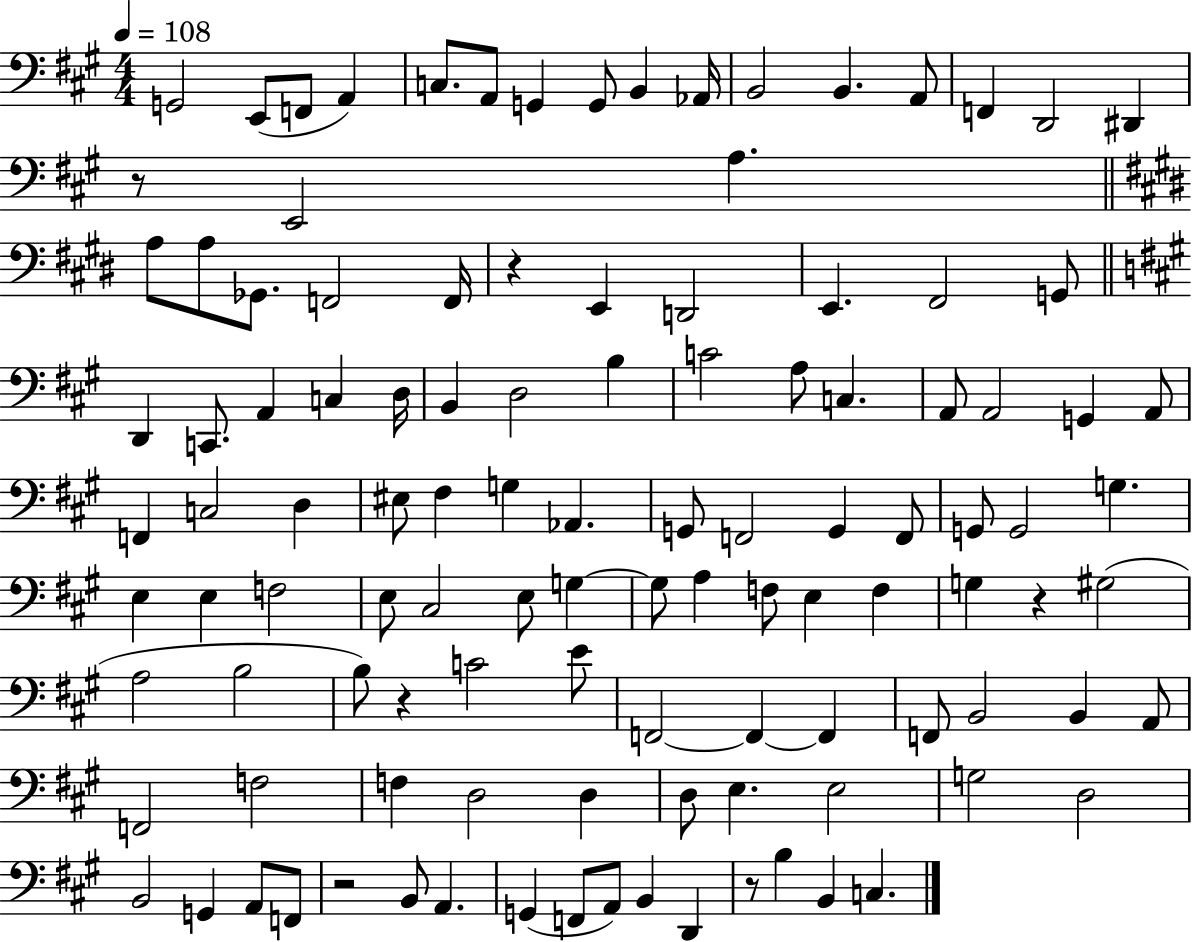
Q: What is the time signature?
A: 4/4